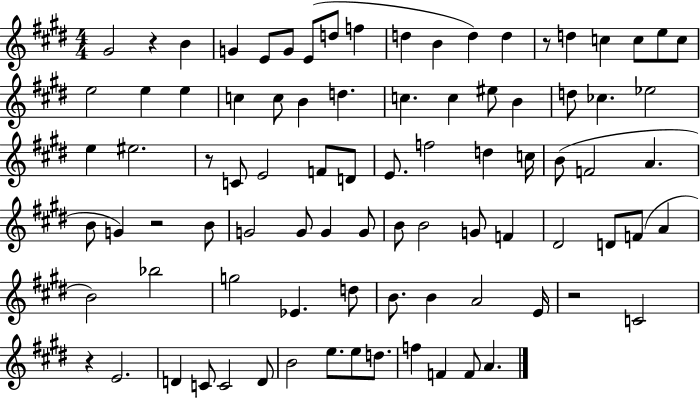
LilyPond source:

{
  \clef treble
  \numericTimeSignature
  \time 4/4
  \key e \major
  gis'2 r4 b'4 | g'4 e'8 g'8 e'8( d''8 f''4 | d''4 b'4 d''4) d''4 | r8 d''4 c''4 c''8 e''8 c''8 | \break e''2 e''4 e''4 | c''4 c''8 b'4 d''4. | c''4. c''4 eis''8 b'4 | d''8 ces''4. ees''2 | \break e''4 eis''2. | r8 c'8 e'2 f'8 d'8 | e'8. f''2 d''4 c''16 | b'8( f'2 a'4. | \break b'8 g'4) r2 b'8 | g'2 g'8 g'4 g'8 | b'8 b'2 g'8 f'4 | dis'2 d'8 f'8( a'4 | \break b'2) bes''2 | g''2 ees'4. d''8 | b'8. b'4 a'2 e'16 | r2 c'2 | \break r4 e'2. | d'4 c'8 c'2 d'8 | b'2 e''8. e''8 d''8. | f''4 f'4 f'8 a'4. | \break \bar "|."
}